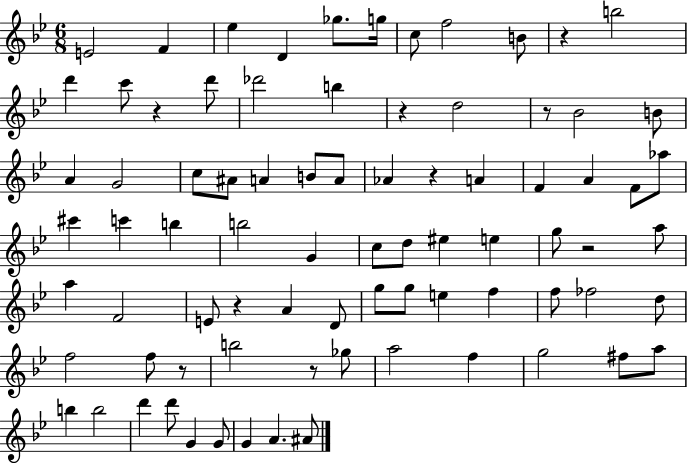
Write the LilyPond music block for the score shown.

{
  \clef treble
  \numericTimeSignature
  \time 6/8
  \key bes \major
  e'2 f'4 | ees''4 d'4 ges''8. g''16 | c''8 f''2 b'8 | r4 b''2 | \break d'''4 c'''8 r4 d'''8 | des'''2 b''4 | r4 d''2 | r8 bes'2 b'8 | \break a'4 g'2 | c''8 ais'8 a'4 b'8 a'8 | aes'4 r4 a'4 | f'4 a'4 f'8 aes''8 | \break cis'''4 c'''4 b''4 | b''2 g'4 | c''8 d''8 eis''4 e''4 | g''8 r2 a''8 | \break a''4 f'2 | e'8 r4 a'4 d'8 | g''8 g''8 e''4 f''4 | f''8 fes''2 d''8 | \break f''2 f''8 r8 | b''2 r8 ges''8 | a''2 f''4 | g''2 fis''8 a''8 | \break b''4 b''2 | d'''4 d'''8 g'4 g'8 | g'4 a'4. ais'8 | \bar "|."
}